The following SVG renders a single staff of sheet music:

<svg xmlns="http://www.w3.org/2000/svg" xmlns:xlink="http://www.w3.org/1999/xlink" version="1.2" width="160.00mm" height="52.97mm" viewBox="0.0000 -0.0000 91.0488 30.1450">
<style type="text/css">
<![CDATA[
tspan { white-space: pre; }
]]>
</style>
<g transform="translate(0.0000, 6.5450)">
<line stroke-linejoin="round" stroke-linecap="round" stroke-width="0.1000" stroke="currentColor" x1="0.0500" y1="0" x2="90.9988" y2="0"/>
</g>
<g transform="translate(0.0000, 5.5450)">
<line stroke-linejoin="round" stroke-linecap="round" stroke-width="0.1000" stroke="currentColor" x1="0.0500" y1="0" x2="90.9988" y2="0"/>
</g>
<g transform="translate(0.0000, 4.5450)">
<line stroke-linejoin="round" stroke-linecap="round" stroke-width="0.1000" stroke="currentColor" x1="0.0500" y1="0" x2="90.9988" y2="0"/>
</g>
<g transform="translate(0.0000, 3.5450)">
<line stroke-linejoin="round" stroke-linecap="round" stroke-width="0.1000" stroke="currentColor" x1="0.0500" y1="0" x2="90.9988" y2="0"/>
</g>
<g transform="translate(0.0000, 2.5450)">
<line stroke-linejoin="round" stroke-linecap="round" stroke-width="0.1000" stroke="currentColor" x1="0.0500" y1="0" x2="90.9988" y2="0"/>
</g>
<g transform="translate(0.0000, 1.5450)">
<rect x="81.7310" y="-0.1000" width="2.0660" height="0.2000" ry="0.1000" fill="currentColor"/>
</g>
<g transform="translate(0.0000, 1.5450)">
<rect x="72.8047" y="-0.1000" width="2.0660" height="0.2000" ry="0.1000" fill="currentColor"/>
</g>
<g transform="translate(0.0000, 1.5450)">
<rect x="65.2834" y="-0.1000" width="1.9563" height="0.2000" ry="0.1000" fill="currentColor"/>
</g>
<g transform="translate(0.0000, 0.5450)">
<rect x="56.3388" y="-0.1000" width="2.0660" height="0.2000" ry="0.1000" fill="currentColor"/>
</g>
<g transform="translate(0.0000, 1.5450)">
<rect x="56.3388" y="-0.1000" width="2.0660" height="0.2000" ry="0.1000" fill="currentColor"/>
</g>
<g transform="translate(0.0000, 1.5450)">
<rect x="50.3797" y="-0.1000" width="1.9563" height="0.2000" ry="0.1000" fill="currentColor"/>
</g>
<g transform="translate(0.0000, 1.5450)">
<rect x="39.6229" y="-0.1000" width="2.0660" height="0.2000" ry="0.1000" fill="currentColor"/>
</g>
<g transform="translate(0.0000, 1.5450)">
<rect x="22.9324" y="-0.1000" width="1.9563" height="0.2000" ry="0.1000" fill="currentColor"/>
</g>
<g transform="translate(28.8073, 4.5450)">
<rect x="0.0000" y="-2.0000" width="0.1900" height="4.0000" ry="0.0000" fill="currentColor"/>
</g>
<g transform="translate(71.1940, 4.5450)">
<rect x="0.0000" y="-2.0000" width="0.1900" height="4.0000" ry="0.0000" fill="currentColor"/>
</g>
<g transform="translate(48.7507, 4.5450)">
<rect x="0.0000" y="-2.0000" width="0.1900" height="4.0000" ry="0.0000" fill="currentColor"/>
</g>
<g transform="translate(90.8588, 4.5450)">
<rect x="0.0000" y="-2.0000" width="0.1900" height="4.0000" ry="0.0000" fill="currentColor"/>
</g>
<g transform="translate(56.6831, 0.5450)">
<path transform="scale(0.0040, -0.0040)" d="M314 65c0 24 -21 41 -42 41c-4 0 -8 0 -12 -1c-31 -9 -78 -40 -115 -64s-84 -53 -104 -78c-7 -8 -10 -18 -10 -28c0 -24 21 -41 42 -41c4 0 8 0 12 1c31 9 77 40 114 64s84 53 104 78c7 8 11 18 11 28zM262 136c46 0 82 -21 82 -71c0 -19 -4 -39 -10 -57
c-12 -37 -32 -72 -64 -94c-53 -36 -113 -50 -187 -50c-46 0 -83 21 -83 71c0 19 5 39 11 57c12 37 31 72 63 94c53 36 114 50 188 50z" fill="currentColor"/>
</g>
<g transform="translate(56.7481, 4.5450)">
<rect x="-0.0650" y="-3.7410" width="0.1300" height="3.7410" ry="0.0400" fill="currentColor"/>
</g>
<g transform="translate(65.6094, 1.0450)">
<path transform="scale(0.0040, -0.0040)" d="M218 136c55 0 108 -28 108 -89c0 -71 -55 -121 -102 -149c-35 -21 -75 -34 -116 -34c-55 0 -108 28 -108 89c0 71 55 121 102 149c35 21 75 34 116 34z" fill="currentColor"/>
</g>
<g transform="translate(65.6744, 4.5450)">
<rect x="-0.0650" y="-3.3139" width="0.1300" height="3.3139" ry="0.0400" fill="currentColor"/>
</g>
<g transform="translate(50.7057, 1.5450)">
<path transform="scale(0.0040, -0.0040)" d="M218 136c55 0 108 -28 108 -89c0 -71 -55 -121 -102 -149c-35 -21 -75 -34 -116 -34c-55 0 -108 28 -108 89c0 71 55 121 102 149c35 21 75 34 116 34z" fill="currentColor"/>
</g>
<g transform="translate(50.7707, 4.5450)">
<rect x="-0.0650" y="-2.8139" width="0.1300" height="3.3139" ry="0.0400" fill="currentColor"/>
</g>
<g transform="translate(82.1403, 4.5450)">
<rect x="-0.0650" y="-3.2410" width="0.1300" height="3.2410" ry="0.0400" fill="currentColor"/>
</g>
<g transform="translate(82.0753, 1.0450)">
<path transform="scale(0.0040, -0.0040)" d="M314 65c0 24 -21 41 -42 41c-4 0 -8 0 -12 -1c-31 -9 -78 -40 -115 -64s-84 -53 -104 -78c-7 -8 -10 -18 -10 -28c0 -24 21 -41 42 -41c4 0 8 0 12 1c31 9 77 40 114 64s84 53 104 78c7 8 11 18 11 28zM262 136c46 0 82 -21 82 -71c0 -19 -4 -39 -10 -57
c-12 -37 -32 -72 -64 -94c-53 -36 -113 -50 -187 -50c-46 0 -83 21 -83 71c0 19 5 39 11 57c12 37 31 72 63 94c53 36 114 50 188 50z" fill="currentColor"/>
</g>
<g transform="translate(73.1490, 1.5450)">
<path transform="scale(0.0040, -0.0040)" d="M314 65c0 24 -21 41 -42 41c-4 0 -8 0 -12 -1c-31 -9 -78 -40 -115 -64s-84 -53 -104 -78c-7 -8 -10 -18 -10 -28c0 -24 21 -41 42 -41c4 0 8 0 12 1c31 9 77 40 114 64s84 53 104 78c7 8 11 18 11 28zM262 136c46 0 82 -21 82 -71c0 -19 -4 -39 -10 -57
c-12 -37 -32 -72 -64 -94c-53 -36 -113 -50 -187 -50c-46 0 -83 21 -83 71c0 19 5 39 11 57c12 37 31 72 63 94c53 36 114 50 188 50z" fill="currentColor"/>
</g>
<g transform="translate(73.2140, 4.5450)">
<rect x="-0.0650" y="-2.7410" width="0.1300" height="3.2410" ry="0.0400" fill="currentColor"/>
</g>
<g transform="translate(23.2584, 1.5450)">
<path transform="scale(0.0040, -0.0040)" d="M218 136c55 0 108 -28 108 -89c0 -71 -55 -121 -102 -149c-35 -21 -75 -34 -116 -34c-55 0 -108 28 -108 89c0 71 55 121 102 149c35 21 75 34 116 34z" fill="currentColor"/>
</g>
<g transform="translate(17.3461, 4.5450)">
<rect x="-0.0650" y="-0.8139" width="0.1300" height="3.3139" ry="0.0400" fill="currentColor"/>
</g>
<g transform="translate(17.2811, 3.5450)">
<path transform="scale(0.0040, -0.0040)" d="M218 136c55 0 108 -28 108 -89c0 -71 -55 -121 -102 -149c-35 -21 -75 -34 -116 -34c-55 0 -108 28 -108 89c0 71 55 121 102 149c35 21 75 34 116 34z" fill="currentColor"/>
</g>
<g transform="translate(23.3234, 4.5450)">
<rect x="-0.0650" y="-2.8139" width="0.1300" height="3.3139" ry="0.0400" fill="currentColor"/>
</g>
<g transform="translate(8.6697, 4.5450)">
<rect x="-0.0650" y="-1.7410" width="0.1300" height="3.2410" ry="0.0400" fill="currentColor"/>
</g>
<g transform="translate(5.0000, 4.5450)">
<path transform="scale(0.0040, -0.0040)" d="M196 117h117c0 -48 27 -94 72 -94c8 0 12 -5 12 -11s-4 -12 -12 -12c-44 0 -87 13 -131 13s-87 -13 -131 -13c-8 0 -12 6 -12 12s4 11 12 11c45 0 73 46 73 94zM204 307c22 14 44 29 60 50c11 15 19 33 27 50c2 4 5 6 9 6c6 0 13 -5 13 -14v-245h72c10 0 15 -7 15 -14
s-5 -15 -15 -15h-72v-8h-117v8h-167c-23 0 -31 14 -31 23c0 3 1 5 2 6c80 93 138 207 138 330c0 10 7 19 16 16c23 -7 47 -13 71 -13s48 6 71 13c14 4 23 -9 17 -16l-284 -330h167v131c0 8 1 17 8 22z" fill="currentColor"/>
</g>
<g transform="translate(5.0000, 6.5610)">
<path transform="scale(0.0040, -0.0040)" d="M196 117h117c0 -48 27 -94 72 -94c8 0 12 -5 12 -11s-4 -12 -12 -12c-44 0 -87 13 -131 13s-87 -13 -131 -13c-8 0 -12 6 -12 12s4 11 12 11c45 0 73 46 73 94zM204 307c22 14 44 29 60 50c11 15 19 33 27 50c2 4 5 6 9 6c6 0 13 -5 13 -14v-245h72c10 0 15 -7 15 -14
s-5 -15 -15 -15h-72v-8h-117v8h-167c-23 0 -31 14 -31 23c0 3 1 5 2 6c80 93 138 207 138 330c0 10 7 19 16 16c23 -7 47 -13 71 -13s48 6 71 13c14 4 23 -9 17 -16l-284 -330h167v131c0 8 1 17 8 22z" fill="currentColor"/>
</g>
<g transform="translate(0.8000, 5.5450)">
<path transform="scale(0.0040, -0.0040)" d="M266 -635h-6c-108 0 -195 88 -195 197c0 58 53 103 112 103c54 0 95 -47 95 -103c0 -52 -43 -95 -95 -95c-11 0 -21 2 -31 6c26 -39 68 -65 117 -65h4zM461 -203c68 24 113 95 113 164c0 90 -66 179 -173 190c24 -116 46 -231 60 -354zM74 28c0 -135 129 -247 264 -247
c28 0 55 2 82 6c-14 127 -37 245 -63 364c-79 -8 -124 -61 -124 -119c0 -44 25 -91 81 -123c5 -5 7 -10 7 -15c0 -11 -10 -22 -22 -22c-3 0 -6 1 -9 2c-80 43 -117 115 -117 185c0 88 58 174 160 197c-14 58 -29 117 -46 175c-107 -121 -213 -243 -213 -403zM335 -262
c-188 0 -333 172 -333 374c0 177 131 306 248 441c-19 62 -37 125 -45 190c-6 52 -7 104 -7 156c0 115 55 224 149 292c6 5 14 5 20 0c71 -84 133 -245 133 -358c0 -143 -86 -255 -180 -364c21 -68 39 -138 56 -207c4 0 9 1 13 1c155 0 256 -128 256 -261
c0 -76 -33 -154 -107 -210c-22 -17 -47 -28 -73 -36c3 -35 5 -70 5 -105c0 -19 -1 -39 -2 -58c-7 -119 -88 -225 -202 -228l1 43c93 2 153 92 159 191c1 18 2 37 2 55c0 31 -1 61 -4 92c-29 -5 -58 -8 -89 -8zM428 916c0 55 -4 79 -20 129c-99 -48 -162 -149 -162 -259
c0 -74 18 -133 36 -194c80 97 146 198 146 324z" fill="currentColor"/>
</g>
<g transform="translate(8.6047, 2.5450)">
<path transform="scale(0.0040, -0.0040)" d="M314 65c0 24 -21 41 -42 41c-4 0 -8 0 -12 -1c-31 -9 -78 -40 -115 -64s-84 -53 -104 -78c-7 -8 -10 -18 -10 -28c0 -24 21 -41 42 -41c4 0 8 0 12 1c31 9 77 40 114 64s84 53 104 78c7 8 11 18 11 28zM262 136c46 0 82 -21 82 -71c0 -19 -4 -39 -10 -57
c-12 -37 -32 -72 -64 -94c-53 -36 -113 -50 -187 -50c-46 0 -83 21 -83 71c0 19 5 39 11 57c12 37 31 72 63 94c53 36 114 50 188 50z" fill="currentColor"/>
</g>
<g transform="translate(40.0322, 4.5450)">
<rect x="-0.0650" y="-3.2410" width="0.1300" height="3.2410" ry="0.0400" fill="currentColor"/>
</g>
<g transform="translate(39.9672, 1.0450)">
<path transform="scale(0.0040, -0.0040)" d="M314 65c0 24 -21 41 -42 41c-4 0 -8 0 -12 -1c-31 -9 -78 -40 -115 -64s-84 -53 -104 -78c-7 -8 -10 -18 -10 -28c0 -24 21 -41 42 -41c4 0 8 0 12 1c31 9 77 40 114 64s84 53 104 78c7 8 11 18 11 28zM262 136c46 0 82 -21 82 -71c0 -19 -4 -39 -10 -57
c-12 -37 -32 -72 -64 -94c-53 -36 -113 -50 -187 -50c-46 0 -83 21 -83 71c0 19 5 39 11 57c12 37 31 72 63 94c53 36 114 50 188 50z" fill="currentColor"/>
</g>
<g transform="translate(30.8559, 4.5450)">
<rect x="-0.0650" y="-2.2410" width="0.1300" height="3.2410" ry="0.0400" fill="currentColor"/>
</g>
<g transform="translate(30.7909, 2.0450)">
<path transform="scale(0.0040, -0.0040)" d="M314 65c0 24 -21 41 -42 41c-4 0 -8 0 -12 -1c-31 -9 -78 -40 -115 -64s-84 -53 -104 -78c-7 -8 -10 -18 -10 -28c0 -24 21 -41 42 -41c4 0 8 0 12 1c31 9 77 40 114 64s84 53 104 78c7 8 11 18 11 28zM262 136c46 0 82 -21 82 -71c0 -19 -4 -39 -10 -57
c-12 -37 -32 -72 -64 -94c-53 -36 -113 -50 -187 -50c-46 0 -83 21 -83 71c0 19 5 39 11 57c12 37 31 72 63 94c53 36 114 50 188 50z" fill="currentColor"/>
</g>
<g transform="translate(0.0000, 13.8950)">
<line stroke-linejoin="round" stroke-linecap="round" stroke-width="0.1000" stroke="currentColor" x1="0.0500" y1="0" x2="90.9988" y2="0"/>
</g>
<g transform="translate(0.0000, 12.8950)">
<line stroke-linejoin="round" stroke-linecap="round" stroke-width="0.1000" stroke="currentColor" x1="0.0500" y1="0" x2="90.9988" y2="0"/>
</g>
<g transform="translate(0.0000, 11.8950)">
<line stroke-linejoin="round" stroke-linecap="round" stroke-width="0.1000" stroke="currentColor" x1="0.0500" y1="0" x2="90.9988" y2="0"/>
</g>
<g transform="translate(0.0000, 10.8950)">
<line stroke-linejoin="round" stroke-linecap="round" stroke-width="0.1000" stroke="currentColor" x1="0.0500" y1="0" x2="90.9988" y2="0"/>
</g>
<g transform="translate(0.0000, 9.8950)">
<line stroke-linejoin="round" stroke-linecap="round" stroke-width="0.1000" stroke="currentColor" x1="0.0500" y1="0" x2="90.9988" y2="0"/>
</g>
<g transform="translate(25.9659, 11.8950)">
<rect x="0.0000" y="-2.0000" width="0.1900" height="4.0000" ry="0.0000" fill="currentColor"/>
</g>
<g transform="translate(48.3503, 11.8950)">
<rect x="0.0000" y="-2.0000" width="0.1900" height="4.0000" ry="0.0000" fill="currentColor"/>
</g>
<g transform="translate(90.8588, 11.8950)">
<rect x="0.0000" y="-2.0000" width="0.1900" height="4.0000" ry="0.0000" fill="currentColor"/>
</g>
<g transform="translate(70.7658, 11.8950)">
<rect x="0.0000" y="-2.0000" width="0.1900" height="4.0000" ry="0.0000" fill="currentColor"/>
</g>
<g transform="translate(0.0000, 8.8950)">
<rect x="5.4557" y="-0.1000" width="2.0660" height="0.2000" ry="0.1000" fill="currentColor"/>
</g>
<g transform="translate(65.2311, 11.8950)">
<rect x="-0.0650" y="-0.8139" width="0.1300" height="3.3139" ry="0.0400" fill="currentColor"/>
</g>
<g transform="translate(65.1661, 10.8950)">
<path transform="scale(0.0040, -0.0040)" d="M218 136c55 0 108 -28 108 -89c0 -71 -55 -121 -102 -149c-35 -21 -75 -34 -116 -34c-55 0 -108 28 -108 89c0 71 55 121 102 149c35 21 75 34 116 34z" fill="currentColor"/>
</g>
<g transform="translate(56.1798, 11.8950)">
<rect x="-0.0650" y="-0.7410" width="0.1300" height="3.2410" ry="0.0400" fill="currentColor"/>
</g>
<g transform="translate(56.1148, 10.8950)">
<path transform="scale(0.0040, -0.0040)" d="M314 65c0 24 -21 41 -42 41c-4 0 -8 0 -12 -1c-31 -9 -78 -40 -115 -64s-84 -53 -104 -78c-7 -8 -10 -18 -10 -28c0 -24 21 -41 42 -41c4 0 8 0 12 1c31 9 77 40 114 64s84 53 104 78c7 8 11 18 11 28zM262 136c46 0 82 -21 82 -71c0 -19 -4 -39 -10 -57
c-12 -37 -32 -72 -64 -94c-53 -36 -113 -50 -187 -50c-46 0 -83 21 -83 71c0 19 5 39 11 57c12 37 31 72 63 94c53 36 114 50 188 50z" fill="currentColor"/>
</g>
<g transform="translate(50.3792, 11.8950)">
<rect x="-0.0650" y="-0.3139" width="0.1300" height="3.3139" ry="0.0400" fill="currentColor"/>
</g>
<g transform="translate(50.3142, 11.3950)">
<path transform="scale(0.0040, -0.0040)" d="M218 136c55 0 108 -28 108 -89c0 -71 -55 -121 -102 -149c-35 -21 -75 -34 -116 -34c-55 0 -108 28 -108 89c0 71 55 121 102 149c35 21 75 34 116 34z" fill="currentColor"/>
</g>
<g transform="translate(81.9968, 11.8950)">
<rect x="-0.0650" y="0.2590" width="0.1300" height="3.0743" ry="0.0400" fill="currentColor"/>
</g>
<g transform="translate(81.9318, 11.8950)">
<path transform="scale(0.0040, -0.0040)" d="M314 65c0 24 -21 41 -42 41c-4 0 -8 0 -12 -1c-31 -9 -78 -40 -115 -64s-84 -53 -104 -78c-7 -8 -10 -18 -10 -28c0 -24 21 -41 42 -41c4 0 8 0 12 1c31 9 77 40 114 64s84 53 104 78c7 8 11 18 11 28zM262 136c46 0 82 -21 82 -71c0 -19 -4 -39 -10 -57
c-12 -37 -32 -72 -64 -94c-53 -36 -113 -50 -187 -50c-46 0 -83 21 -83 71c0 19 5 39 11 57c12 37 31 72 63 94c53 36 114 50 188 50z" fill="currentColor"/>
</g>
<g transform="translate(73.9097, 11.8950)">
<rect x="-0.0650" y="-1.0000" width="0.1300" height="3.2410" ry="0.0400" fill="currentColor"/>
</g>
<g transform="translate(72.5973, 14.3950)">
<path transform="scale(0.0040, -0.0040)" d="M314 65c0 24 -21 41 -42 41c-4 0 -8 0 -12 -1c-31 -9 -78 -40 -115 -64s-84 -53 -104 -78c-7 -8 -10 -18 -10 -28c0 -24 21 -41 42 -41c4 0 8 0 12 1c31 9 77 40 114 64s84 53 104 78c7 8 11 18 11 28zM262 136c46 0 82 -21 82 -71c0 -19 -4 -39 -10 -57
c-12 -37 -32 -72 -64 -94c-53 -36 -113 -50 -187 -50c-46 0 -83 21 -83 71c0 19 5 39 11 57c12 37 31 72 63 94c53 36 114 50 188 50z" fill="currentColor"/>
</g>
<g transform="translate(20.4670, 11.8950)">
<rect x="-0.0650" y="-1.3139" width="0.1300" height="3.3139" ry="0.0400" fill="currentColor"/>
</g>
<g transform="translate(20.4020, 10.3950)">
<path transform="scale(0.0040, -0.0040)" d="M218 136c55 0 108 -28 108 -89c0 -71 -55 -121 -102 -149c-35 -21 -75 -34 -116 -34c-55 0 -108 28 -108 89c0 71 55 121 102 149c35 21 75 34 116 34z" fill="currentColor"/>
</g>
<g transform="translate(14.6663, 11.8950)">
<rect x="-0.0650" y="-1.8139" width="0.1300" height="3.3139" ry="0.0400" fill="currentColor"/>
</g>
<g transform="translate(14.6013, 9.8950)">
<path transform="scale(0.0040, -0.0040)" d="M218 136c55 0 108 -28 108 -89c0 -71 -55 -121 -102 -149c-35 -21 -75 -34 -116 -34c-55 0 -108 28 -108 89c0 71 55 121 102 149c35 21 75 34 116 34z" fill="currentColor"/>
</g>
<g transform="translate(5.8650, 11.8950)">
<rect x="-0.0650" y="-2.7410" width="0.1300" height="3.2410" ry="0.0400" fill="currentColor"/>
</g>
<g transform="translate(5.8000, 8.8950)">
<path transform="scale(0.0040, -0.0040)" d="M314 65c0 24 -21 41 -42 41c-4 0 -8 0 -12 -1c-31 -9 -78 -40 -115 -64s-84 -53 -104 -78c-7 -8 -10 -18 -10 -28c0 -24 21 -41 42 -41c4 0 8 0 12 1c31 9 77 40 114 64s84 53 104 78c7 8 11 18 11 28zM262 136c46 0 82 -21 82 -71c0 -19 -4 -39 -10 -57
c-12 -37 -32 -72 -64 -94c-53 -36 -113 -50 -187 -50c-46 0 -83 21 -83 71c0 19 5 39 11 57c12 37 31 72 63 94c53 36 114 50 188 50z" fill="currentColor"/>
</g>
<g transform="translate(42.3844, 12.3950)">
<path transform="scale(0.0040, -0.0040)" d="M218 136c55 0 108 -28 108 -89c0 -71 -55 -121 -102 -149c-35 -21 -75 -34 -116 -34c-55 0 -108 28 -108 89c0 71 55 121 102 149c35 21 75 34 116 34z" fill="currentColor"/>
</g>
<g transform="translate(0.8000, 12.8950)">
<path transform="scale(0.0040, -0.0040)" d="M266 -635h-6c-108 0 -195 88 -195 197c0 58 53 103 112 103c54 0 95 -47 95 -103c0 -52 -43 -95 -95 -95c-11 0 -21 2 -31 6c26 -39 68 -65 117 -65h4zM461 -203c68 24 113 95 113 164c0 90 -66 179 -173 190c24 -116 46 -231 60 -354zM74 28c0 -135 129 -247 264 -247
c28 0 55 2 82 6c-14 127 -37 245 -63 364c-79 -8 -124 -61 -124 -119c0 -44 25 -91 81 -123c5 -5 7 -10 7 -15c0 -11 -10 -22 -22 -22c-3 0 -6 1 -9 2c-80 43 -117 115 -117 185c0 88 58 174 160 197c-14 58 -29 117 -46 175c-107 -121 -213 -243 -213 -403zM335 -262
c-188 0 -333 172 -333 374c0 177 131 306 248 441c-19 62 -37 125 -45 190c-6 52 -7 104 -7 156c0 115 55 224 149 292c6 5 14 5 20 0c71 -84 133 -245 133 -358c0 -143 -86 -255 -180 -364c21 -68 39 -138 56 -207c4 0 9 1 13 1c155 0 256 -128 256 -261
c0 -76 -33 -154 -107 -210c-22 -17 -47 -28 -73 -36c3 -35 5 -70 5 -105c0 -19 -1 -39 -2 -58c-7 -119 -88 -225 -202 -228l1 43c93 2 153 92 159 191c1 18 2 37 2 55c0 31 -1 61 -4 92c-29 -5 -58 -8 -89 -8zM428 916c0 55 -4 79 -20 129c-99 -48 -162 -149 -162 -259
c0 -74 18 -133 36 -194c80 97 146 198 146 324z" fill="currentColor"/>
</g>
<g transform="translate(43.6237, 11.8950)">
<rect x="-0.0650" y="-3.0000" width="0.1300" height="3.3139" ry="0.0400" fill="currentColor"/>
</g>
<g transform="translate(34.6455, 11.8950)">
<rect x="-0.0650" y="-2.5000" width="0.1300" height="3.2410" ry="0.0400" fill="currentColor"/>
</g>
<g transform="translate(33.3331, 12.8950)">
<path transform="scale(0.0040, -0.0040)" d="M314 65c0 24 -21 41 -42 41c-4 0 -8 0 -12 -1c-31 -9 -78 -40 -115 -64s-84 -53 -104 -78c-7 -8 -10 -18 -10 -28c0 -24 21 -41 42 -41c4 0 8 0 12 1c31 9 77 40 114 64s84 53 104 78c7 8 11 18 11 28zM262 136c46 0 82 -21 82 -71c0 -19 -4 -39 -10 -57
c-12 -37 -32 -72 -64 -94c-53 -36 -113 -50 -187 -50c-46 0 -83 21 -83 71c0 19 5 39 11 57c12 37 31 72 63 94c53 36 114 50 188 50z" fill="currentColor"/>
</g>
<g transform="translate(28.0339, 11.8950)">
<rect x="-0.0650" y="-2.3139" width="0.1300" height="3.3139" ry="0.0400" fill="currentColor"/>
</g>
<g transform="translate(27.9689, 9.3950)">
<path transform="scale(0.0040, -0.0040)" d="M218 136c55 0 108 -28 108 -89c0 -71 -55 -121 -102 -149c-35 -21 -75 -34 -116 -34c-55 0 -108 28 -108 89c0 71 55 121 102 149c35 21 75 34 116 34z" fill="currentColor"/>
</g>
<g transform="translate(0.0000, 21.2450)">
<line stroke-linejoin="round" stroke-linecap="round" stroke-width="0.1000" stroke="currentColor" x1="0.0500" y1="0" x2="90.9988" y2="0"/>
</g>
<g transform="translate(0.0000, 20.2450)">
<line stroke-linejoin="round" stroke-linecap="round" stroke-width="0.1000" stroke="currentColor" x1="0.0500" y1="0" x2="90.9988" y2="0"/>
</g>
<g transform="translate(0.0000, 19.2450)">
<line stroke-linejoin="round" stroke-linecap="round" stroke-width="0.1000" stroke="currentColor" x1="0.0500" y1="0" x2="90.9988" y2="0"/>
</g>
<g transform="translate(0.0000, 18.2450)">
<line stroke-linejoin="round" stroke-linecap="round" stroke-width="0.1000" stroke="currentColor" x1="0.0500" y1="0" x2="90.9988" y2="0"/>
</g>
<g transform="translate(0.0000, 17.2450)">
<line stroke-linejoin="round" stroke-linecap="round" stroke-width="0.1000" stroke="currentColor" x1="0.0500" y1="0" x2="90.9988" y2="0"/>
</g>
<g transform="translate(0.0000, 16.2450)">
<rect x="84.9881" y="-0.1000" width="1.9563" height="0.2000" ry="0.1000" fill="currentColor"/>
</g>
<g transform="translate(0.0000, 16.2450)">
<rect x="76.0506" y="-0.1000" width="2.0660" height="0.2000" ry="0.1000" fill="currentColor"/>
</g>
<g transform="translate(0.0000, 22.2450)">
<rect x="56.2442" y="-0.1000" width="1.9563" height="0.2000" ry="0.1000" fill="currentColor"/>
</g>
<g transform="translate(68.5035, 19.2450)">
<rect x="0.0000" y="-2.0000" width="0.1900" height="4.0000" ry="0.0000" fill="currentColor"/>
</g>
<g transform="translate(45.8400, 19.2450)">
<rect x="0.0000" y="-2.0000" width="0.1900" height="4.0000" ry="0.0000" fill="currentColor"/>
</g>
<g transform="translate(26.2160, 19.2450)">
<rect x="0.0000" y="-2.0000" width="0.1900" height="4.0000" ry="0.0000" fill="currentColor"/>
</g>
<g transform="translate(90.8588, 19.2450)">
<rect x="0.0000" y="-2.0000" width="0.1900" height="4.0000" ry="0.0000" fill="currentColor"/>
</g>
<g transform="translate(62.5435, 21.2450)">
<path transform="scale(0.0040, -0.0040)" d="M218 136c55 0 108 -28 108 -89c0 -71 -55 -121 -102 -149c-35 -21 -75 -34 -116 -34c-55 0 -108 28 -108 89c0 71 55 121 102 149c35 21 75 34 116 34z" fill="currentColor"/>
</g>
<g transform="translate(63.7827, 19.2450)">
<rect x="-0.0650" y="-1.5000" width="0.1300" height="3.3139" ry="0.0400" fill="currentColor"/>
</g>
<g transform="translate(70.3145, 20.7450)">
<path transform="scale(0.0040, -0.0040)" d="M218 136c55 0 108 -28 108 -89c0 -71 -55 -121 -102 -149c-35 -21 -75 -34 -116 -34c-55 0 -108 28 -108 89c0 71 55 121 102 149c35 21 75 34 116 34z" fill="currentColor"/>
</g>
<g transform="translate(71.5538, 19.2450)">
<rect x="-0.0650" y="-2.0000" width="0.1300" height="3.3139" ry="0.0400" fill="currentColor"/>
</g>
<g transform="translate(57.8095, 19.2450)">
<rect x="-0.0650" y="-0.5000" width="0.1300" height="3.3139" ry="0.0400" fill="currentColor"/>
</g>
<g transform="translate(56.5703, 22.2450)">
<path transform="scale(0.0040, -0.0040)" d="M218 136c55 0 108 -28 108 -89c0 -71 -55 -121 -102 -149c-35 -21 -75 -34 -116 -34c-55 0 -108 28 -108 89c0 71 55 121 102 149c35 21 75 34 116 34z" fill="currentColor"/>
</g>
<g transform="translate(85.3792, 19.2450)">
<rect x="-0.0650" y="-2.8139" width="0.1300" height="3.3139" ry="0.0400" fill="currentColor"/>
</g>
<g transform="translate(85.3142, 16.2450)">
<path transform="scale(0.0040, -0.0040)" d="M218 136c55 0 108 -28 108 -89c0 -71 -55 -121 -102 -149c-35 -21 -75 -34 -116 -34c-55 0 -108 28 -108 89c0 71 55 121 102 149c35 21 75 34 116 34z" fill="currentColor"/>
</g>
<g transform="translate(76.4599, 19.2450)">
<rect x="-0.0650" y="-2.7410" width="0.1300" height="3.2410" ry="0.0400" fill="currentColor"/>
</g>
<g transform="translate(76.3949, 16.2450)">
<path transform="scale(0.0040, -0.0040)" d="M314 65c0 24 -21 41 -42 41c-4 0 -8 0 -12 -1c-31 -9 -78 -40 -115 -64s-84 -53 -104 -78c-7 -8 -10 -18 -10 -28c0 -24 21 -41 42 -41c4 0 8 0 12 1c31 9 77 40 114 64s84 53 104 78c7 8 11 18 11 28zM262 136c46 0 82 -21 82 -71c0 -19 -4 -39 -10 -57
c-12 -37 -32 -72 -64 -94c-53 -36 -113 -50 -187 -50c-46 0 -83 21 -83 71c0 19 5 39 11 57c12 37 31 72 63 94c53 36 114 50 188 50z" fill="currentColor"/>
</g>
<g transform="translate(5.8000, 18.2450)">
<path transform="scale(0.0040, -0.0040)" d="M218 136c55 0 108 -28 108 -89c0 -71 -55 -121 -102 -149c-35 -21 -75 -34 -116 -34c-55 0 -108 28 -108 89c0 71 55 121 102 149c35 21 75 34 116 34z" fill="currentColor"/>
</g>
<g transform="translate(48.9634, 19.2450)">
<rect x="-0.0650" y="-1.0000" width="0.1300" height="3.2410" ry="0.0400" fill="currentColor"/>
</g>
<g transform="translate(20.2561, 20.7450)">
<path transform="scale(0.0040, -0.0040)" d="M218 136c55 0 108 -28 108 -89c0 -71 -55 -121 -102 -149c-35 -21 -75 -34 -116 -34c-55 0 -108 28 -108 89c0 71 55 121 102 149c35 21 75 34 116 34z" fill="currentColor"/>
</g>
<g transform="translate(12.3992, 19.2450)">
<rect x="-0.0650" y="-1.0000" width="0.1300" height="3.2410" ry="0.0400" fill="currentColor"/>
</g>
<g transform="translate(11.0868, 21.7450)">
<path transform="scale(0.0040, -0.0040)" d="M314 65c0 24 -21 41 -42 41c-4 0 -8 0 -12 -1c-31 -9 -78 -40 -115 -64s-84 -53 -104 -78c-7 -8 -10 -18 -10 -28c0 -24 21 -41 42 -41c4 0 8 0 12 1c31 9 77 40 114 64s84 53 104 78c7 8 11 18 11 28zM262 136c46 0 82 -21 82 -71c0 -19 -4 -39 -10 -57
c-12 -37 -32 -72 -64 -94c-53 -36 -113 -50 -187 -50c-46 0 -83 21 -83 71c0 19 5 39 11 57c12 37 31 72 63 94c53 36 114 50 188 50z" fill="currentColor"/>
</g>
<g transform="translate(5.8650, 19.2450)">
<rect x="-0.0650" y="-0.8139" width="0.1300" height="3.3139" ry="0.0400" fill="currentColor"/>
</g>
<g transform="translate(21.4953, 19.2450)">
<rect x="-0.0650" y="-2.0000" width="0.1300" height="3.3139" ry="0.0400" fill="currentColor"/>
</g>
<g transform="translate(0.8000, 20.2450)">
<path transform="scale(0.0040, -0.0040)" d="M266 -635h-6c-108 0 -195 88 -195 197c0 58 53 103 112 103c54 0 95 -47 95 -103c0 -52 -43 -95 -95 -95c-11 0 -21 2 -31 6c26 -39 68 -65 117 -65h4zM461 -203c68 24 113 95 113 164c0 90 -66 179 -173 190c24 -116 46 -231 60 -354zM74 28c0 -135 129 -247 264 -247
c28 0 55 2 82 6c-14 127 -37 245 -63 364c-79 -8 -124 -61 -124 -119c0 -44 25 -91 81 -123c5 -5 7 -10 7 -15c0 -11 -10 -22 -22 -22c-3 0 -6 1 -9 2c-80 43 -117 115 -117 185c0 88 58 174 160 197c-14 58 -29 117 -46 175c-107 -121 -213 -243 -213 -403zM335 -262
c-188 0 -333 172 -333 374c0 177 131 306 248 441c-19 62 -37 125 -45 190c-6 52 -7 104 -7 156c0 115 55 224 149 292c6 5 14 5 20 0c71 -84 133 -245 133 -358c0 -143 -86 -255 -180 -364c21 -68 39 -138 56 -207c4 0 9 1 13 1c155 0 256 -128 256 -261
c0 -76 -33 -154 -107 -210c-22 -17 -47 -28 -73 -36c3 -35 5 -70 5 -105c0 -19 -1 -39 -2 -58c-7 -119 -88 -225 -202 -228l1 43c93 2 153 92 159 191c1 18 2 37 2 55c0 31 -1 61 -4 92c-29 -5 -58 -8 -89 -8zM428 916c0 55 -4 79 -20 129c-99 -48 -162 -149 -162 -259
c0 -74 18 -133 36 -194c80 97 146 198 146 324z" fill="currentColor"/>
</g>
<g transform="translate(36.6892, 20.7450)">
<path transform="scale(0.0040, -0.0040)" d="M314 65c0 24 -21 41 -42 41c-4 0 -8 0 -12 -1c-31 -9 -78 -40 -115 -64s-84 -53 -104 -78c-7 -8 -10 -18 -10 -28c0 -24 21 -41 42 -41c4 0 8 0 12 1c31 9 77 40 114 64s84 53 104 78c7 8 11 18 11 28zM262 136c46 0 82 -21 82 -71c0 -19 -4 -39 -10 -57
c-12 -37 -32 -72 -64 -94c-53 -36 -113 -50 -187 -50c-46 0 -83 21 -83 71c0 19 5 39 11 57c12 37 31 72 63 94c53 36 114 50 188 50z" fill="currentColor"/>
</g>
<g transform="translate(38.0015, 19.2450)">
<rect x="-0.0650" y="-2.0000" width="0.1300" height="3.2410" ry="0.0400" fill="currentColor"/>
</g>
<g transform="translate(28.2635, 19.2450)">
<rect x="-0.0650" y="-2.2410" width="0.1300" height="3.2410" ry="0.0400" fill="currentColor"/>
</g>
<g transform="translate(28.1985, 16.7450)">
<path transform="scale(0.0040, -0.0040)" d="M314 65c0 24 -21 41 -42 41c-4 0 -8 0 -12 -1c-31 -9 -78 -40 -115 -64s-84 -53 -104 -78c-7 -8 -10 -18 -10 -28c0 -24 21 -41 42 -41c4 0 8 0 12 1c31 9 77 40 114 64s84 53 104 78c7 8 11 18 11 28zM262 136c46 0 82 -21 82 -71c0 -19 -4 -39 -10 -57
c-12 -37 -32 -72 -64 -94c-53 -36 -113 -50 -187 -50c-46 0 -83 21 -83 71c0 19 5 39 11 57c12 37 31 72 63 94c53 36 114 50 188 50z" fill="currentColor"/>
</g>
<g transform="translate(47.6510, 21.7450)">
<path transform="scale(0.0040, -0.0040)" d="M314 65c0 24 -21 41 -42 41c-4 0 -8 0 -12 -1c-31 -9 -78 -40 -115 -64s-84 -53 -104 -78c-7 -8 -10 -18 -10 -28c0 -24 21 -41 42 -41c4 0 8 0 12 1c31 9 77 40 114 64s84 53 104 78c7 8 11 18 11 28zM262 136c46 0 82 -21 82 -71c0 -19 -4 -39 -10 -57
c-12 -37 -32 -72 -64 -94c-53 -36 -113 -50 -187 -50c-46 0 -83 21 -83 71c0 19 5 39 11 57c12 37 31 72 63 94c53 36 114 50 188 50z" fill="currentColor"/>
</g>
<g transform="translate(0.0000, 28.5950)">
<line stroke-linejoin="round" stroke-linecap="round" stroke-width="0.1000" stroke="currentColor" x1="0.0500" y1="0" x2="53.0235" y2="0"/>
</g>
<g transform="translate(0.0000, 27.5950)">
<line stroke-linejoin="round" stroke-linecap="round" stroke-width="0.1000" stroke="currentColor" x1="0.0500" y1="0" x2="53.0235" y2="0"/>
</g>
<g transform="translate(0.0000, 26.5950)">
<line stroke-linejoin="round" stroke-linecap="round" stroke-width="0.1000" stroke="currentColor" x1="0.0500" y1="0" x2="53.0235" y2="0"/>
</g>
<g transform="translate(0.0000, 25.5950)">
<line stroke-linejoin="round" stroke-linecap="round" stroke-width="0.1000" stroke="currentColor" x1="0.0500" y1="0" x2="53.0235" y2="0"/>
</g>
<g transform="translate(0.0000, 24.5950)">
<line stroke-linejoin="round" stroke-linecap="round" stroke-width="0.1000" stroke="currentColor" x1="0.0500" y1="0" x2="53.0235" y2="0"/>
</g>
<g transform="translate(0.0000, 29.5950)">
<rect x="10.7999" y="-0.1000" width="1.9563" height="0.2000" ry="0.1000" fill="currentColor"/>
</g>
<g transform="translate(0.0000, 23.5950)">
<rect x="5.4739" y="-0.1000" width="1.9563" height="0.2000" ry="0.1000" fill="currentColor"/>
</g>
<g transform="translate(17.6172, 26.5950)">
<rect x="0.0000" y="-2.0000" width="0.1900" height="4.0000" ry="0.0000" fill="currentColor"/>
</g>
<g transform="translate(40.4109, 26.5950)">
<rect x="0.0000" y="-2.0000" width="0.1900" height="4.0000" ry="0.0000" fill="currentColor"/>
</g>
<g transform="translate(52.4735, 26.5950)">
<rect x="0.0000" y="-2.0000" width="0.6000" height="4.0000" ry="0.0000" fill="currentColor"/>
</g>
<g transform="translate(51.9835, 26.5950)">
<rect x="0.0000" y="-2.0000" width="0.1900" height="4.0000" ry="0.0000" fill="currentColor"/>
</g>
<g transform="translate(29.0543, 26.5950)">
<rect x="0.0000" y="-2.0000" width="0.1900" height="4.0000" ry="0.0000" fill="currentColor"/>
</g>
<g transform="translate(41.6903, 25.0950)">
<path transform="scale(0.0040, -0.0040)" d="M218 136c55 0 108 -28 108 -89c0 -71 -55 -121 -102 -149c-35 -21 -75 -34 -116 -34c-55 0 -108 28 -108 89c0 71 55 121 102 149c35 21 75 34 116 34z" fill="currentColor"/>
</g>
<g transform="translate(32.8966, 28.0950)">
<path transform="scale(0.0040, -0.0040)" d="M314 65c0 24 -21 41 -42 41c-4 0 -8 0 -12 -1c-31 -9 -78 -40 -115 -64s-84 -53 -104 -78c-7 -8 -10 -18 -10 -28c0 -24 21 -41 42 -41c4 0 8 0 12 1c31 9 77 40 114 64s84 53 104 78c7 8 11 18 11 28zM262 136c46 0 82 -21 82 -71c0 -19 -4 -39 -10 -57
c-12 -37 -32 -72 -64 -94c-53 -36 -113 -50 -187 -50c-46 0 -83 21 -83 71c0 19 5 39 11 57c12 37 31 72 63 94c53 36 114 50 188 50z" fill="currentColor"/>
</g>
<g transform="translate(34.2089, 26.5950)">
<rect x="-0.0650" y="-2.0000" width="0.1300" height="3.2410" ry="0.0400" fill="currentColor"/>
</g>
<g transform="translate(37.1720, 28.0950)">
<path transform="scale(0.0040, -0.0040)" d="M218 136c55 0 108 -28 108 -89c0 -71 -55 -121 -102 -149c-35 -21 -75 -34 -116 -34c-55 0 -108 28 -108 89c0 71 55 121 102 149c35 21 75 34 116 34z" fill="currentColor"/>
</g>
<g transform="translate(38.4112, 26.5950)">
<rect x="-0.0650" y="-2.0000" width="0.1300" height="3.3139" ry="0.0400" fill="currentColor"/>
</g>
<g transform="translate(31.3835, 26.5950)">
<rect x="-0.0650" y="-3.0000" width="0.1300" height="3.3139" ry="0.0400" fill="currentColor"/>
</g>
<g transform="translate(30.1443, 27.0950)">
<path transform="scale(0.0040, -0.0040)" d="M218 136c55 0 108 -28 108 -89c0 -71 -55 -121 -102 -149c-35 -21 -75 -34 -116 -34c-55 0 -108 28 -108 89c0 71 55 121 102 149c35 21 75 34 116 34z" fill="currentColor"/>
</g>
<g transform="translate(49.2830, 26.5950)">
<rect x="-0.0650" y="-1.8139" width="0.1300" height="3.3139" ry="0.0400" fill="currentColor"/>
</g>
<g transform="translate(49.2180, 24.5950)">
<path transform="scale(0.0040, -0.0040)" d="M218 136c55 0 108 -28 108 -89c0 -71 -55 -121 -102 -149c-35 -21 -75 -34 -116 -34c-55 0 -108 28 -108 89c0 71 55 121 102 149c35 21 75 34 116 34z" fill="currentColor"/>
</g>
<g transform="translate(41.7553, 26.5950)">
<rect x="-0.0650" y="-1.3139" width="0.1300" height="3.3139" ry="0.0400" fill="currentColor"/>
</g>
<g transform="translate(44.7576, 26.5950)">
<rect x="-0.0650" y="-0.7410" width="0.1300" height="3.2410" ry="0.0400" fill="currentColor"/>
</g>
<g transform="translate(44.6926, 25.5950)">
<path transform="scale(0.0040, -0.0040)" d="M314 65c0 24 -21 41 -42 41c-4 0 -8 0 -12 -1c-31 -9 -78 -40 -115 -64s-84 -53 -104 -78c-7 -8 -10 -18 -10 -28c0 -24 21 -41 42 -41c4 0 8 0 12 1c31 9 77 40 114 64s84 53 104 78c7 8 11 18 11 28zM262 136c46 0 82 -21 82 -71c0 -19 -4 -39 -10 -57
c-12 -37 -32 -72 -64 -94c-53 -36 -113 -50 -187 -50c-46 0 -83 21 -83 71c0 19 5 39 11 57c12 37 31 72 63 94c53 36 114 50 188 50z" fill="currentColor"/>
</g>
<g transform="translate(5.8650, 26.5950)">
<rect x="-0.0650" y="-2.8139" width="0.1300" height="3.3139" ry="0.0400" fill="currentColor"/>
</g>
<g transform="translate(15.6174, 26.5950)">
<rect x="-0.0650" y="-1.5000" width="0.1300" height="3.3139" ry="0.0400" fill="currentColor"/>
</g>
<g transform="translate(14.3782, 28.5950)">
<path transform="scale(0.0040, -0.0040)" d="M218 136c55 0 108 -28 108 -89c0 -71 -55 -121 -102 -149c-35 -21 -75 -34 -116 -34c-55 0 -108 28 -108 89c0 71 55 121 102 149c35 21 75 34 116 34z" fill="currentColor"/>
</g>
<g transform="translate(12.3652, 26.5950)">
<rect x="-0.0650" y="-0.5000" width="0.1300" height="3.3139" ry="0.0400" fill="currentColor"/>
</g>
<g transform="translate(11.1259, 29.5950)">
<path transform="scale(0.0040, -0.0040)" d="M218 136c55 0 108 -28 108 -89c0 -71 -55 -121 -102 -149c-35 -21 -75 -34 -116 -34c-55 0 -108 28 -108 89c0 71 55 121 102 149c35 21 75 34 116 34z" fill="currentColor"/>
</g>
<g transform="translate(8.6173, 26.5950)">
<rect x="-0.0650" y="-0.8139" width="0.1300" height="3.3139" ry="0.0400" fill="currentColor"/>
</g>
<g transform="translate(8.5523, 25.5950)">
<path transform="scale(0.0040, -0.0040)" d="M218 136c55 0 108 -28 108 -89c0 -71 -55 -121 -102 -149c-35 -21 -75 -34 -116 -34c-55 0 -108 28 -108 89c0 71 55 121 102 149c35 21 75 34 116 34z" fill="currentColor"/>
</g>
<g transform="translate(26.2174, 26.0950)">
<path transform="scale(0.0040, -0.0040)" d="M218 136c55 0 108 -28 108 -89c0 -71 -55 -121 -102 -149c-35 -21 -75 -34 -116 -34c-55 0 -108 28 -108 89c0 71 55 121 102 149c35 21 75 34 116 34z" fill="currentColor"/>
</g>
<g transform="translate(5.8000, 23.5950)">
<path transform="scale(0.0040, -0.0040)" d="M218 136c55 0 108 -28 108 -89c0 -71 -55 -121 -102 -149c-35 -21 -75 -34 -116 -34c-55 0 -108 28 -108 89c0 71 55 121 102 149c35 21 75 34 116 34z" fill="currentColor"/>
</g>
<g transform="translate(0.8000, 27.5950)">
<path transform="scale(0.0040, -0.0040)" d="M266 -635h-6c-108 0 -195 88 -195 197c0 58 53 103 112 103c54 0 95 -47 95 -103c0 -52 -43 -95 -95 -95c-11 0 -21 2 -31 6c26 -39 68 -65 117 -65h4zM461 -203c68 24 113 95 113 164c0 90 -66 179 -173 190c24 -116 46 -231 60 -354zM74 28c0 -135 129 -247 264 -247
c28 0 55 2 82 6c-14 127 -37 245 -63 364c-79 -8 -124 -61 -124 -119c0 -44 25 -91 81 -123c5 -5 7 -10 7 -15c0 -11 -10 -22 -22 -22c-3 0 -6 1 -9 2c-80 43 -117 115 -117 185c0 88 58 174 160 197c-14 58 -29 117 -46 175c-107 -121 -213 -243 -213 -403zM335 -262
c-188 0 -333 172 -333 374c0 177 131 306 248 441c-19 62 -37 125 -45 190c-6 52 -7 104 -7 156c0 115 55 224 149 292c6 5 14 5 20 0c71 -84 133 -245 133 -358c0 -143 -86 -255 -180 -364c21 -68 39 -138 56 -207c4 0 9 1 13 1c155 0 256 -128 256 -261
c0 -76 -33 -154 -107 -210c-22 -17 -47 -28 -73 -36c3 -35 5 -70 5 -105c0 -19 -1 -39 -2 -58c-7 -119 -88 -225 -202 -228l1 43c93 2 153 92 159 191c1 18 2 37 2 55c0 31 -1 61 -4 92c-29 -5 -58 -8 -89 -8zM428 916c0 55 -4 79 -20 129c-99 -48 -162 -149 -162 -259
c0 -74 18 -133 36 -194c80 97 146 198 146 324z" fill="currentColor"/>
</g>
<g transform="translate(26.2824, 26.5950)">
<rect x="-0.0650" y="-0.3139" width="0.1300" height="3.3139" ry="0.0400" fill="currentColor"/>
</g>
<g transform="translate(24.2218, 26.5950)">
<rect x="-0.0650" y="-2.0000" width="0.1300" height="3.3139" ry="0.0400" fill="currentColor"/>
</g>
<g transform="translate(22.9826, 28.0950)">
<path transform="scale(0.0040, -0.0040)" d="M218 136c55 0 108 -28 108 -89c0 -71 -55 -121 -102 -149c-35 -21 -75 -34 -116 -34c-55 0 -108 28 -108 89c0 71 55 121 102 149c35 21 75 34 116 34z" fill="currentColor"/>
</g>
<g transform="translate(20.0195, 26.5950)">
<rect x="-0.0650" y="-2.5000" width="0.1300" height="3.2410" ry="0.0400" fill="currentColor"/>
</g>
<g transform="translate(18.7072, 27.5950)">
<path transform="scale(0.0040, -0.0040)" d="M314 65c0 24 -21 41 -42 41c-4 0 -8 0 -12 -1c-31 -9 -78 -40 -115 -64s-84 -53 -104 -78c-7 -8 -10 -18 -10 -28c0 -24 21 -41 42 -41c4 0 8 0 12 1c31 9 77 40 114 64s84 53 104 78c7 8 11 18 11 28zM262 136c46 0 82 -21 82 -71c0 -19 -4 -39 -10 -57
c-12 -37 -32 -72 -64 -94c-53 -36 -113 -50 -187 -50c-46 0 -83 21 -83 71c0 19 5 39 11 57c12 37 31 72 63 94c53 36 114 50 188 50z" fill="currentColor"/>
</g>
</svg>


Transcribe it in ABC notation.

X:1
T:
M:4/4
L:1/8
K:C
f4 d2 a2 | g4 b4 | a2 c'4 b2 | a4 b4 |
a4 f2 e2 | g2 G4 A2 | c2 d4 d2 | D4 B4 |
d2 D4 F2 | g4 F4 | D4 C2 E2 | F2 a4 a2 |
a2 d2 C2 E2 | G4 F2 c2 | A2 F4 F2 | e2 d4 f2 |]